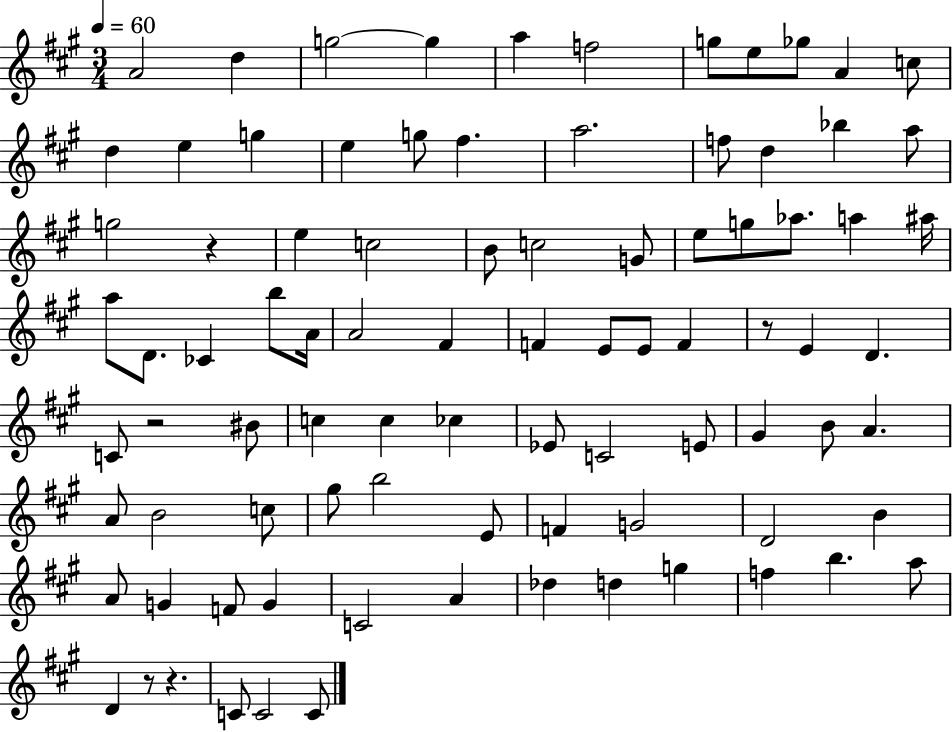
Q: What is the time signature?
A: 3/4